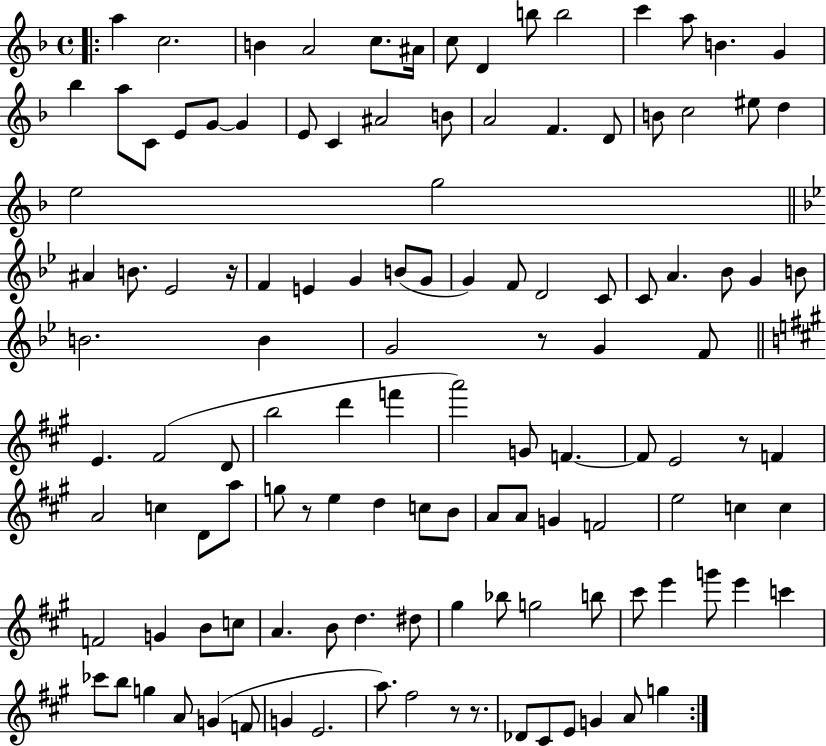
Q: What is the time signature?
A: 4/4